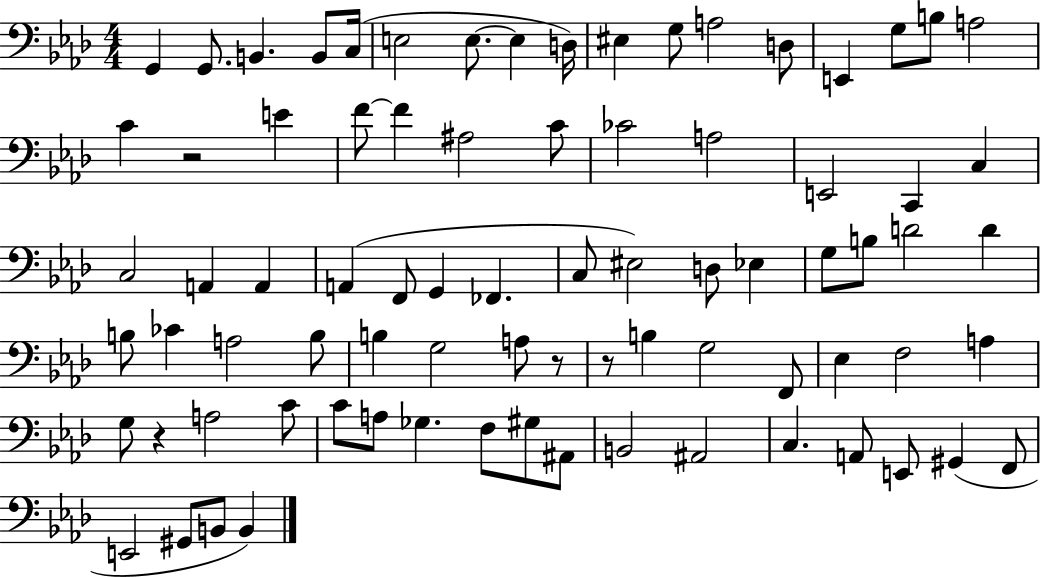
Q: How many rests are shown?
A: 4